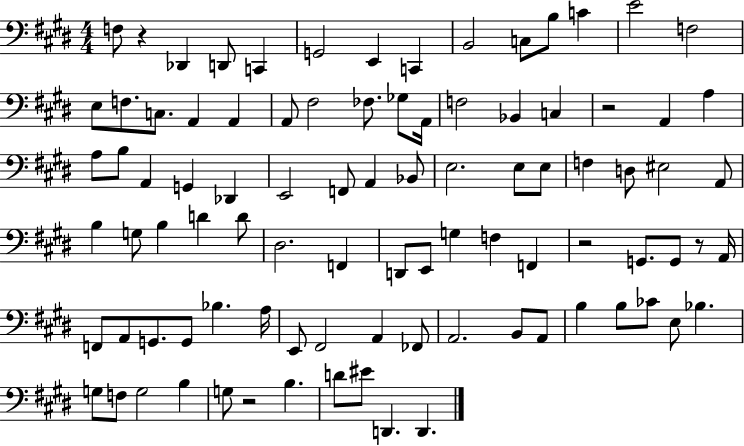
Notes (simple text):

F3/e R/q Db2/q D2/e C2/q G2/h E2/q C2/q B2/h C3/e B3/e C4/q E4/h F3/h E3/e F3/e. C3/e. A2/q A2/q A2/e F#3/h Fb3/e. Gb3/e A2/s F3/h Bb2/q C3/q R/h A2/q A3/q A3/e B3/e A2/q G2/q Db2/q E2/h F2/e A2/q Bb2/e E3/h. E3/e E3/e F3/q D3/e E#3/h A2/e B3/q G3/e B3/q D4/q D4/e D#3/h. F2/q D2/e E2/e G3/q F3/q F2/q R/h G2/e. G2/e R/e A2/s F2/e A2/e G2/e. G2/e Bb3/q. A3/s E2/e F#2/h A2/q Fb2/e A2/h. B2/e A2/e B3/q B3/e Cb4/e E3/e Bb3/q. G3/e F3/e G3/h B3/q G3/e R/h B3/q. D4/e E#4/e D2/q. D2/q.